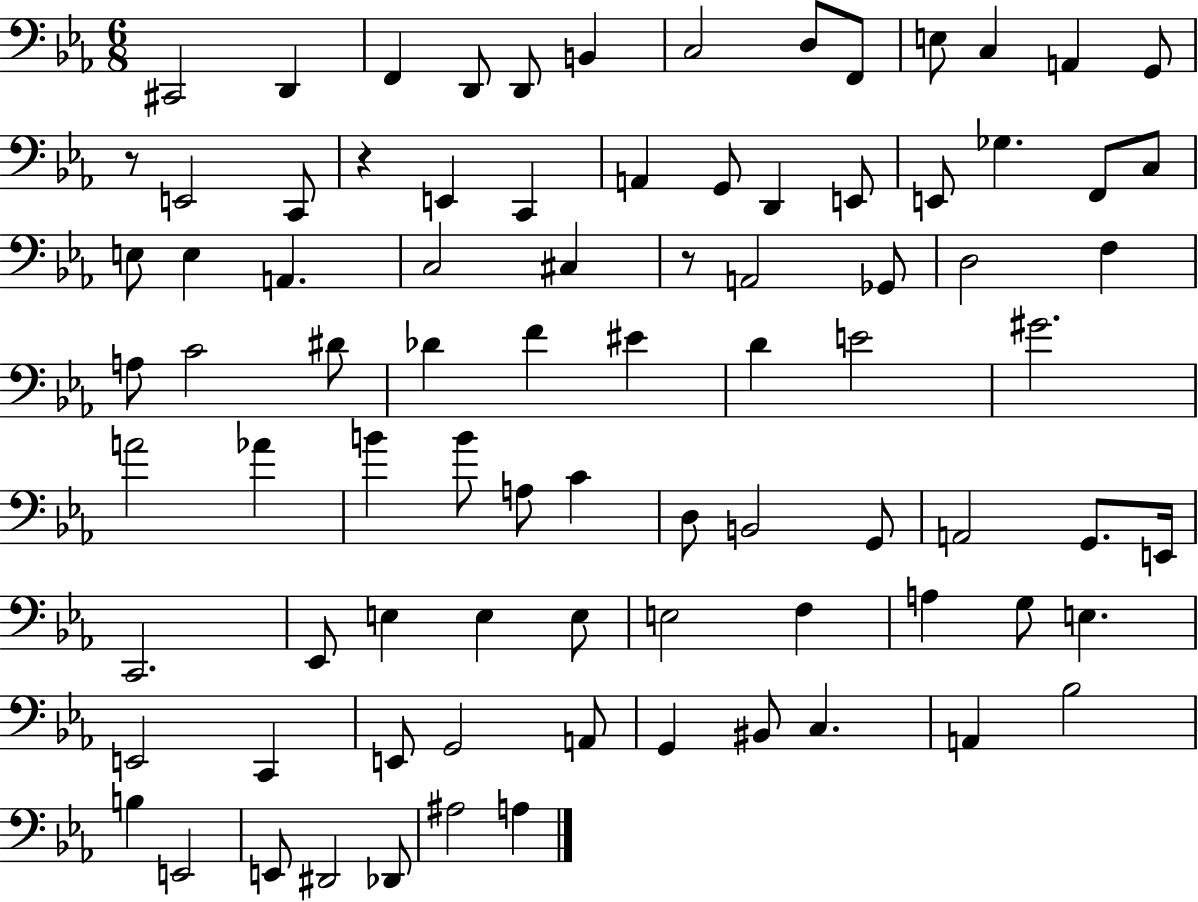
C#2/h D2/q F2/q D2/e D2/e B2/q C3/h D3/e F2/e E3/e C3/q A2/q G2/e R/e E2/h C2/e R/q E2/q C2/q A2/q G2/e D2/q E2/e E2/e Gb3/q. F2/e C3/e E3/e E3/q A2/q. C3/h C#3/q R/e A2/h Gb2/e D3/h F3/q A3/e C4/h D#4/e Db4/q F4/q E#4/q D4/q E4/h G#4/h. A4/h Ab4/q B4/q B4/e A3/e C4/q D3/e B2/h G2/e A2/h G2/e. E2/s C2/h. Eb2/e E3/q E3/q E3/e E3/h F3/q A3/q G3/e E3/q. E2/h C2/q E2/e G2/h A2/e G2/q B#2/e C3/q. A2/q Bb3/h B3/q E2/h E2/e D#2/h Db2/e A#3/h A3/q